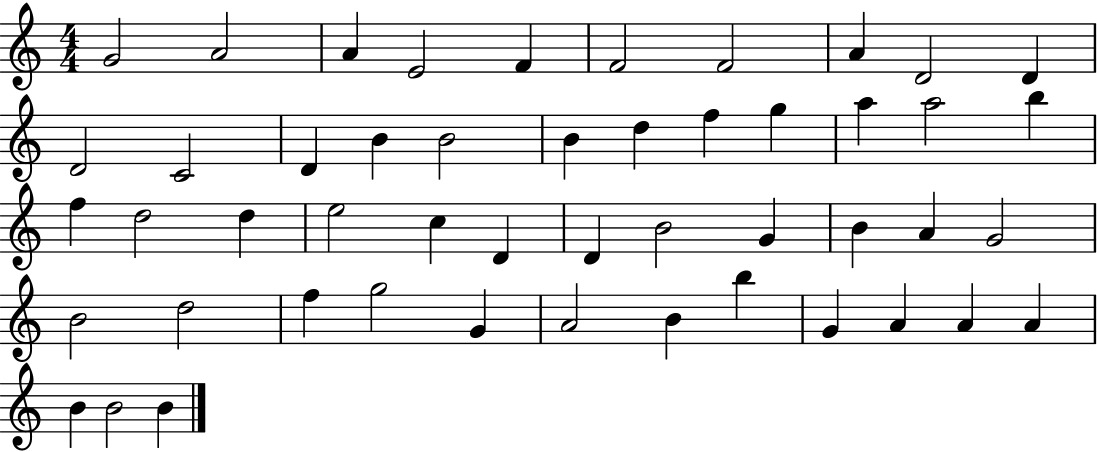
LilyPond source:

{
  \clef treble
  \numericTimeSignature
  \time 4/4
  \key c \major
  g'2 a'2 | a'4 e'2 f'4 | f'2 f'2 | a'4 d'2 d'4 | \break d'2 c'2 | d'4 b'4 b'2 | b'4 d''4 f''4 g''4 | a''4 a''2 b''4 | \break f''4 d''2 d''4 | e''2 c''4 d'4 | d'4 b'2 g'4 | b'4 a'4 g'2 | \break b'2 d''2 | f''4 g''2 g'4 | a'2 b'4 b''4 | g'4 a'4 a'4 a'4 | \break b'4 b'2 b'4 | \bar "|."
}